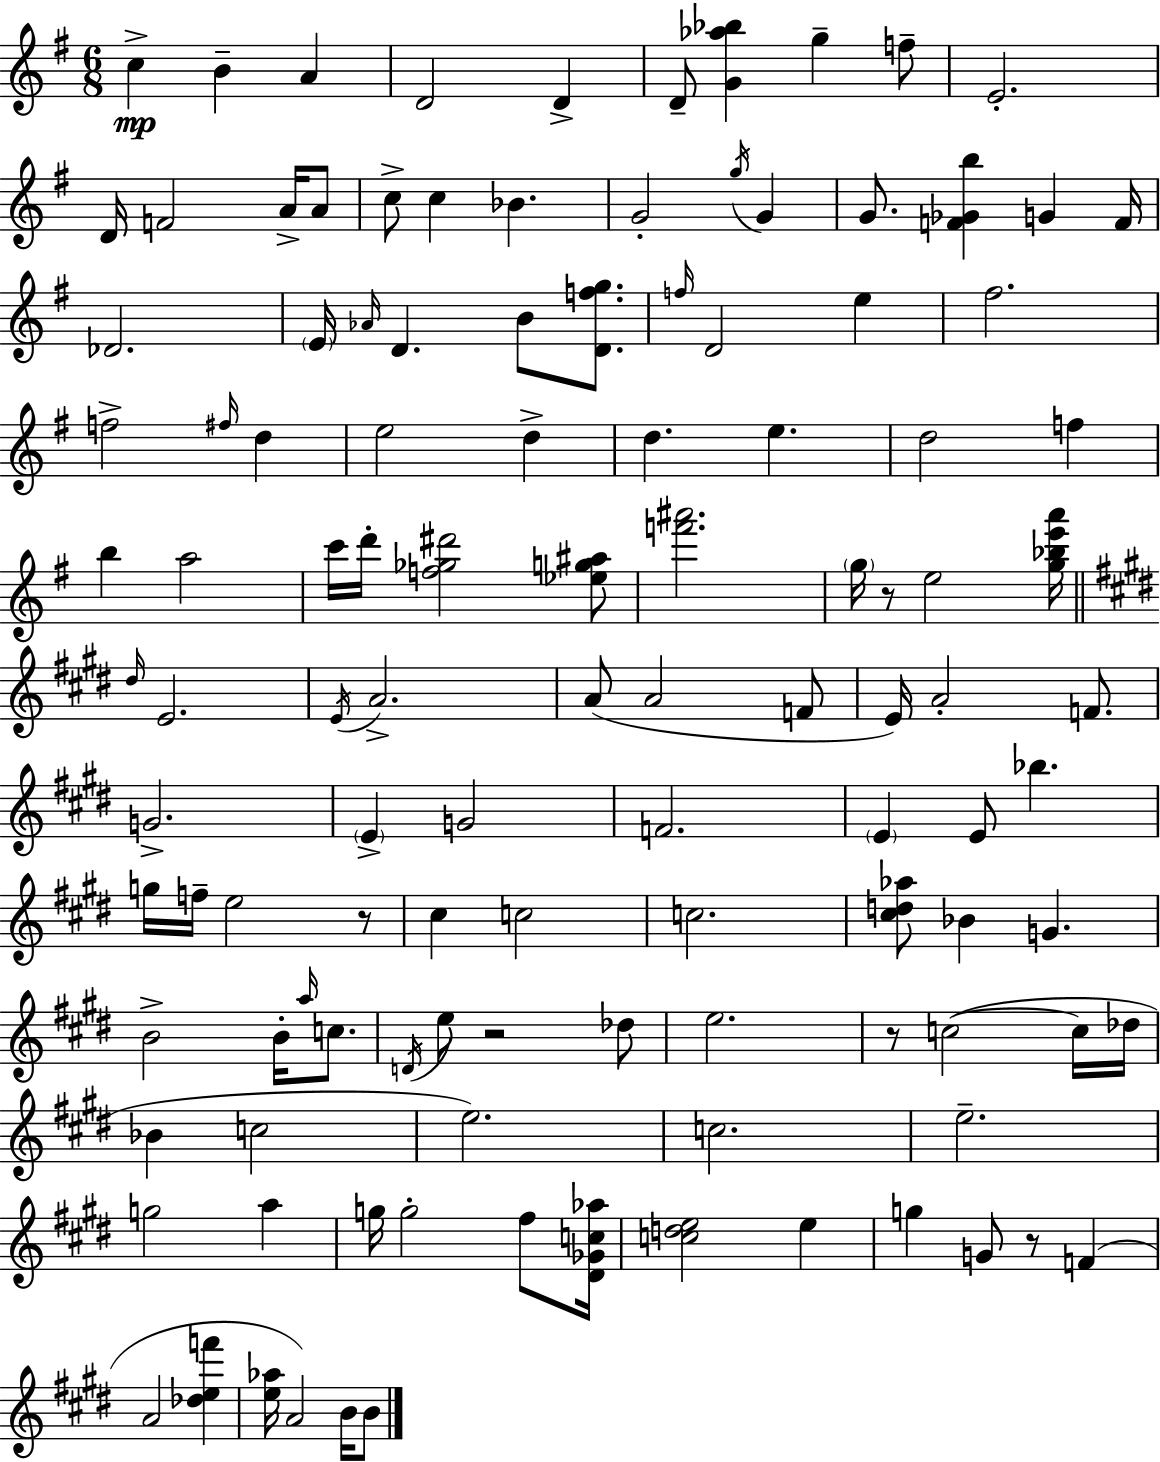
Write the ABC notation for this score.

X:1
T:
M:6/8
L:1/8
K:Em
!mp!!accent!c2 !tenuto!B2 A2 | D4 !accent!D2 | !tenuto!D [G_a_b]2 !tenuto!g2 !tenuto!=f | .E6 |
D/2 =F4 !accent!A/2 A | !accent!c c2 _B3 | .G4 {/g/2} G2 | G3/2 [=F_Gb]2 =G2 =F/2 |
_D6 | E/2 {_A/2} D3 B [D=fg]3/2 | {=f/2} D4 e2 | f6 |
!accent!=f4 {^f/2} d2 | e4 !accent!d2 | d3 e3 | d4 =f2 |
b2 a4 | c'/2 .d'/2 [=f_g^d']4 [_e=g^a] | [=f'^a']6 | g/2 z e4 [g_be'a']/2 ||
K:E
{d/2} E6 | {/E/2} !accent!A6 | (A A4 =F | E/2) .A4 =F3/2 |
!accent!=G6 | !accent!E2 =G4 | =F6 | E2 E _b3 |
=g/2 !tenuto!=f/2 e4 z | c2 =c4 | =c6 | [c=d_a] _B2 =G3 |
!accent!B4 .B/2 {a/2} =c3/2 | {/=D/2} e z4 _d | e6 | z (=c4- =c/2 _d/2 |
_B2 =c4 | e6) | =c6 | !tenuto!e6 |
=g4 a2 | =g/2 .=g4 f [D_G=c_a]/2 | [=c=de]4 e2 | =g2 =G z (=F2 |
A4 [_de=f']2 | [e_a]/2 =A4) B/2 B |]